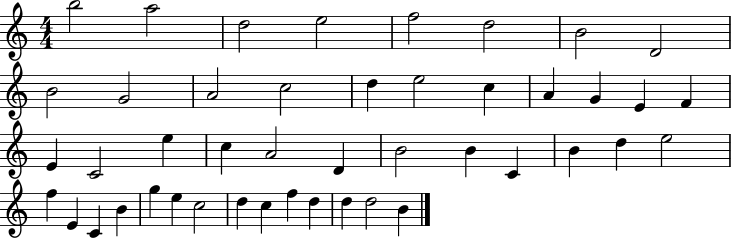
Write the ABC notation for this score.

X:1
T:
M:4/4
L:1/8
K:C
b4 a4 | d4 e4 | f4 d4 | B4 D4 |
B4 G4 | A4 c4 | d2 e4 c2 | A2 G2 E2 F2 |
E2 C4 e2 | c2 A4 D2 | B4 B2 C2 | B2 d2 e4 |
f2 E2 C2 B2 | g2 e2 c4 | d2 c2 f2 d2 | d2 d4 B2 |]